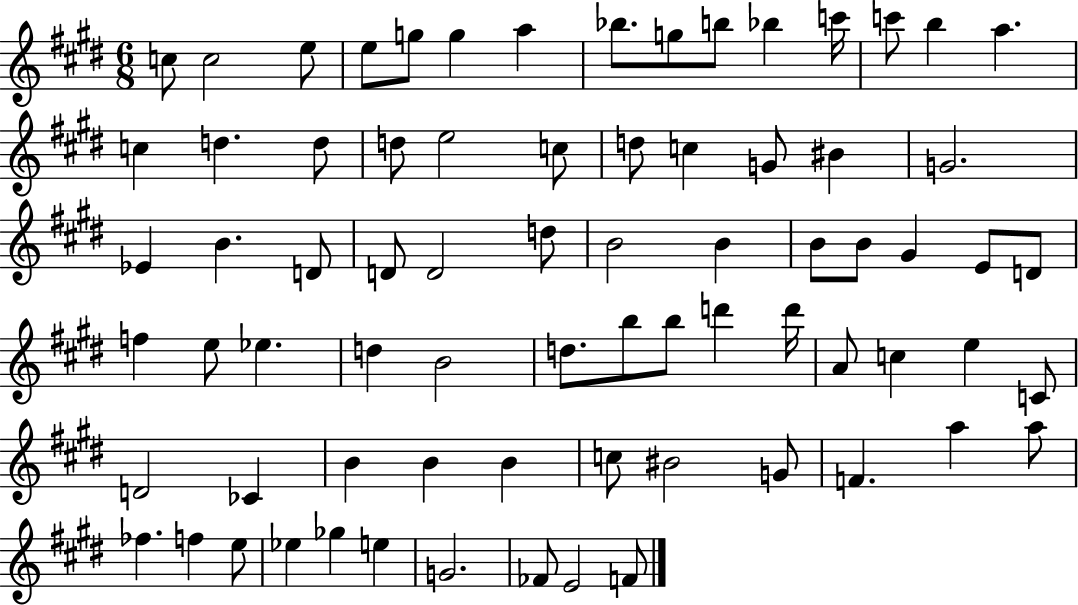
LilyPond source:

{
  \clef treble
  \numericTimeSignature
  \time 6/8
  \key e \major
  c''8 c''2 e''8 | e''8 g''8 g''4 a''4 | bes''8. g''8 b''8 bes''4 c'''16 | c'''8 b''4 a''4. | \break c''4 d''4. d''8 | d''8 e''2 c''8 | d''8 c''4 g'8 bis'4 | g'2. | \break ees'4 b'4. d'8 | d'8 d'2 d''8 | b'2 b'4 | b'8 b'8 gis'4 e'8 d'8 | \break f''4 e''8 ees''4. | d''4 b'2 | d''8. b''8 b''8 d'''4 d'''16 | a'8 c''4 e''4 c'8 | \break d'2 ces'4 | b'4 b'4 b'4 | c''8 bis'2 g'8 | f'4. a''4 a''8 | \break fes''4. f''4 e''8 | ees''4 ges''4 e''4 | g'2. | fes'8 e'2 f'8 | \break \bar "|."
}